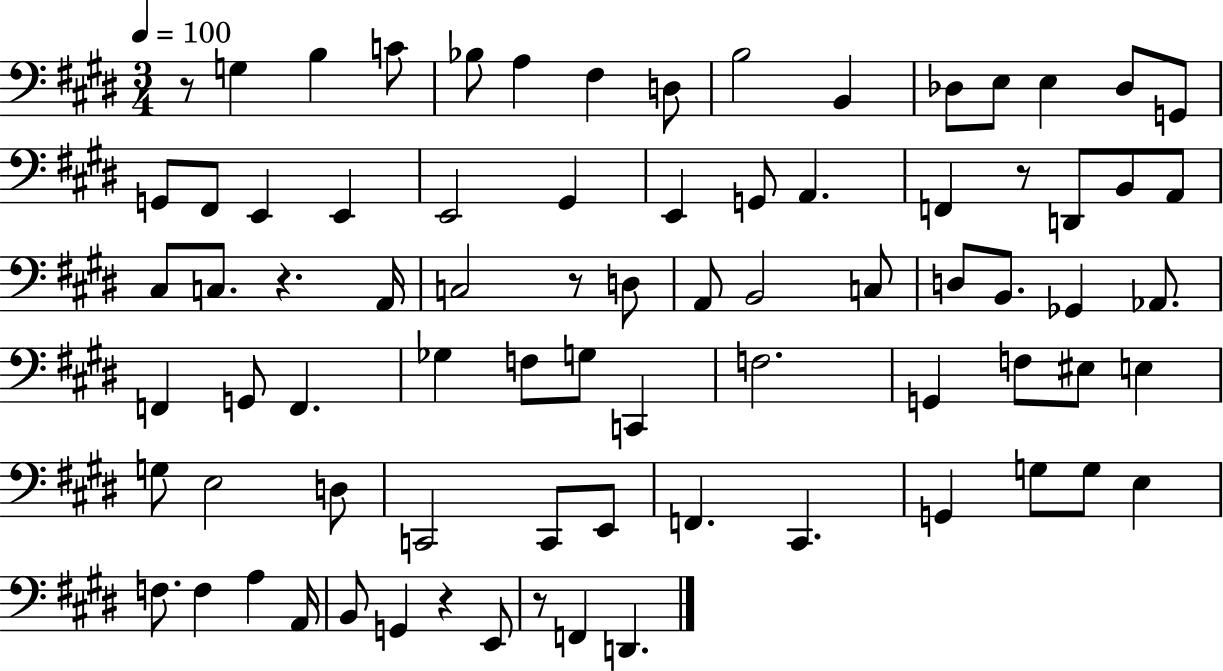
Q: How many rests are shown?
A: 6